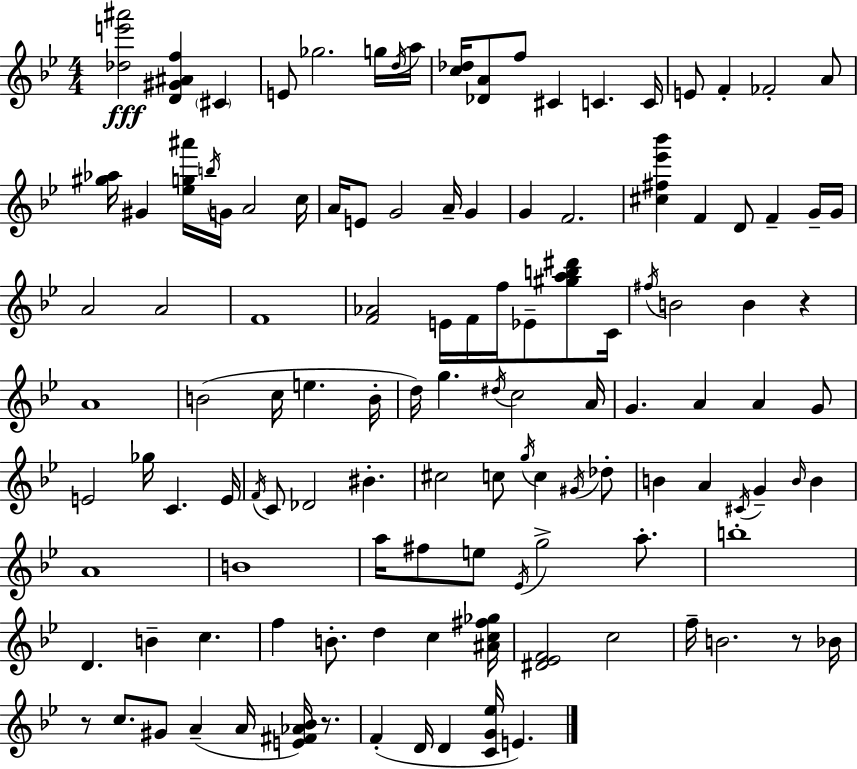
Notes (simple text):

[Db5,E6,A#6]/h [D4,G#4,A#4,F5]/q C#4/q E4/e Gb5/h. G5/s {D5/s} A5/s [C5,Db5]/s [Db4,A4]/e F5/e C#4/q C4/q. C4/s E4/e F4/q Fb4/h A4/e [G#5,Ab5]/s G#4/q [Eb5,G5,A#6]/s {B5/s} G4/s A4/h C5/s A4/s E4/e G4/h A4/s G4/q G4/q F4/h. [C#5,F#5,Eb6,Bb6]/q F4/q D4/e F4/q G4/s G4/s A4/h A4/h F4/w [F4,Ab4]/h E4/s F4/s F5/s Eb4/e [G#5,A5,B5,D#6]/e C4/s {F#5/s} B4/h B4/q R/q A4/w B4/h C5/s E5/q. B4/s D5/s G5/q. {D#5/s} C5/h A4/s G4/q. A4/q A4/q G4/e E4/h Gb5/s C4/q. E4/s {F4/s} C4/e Db4/h B#4/q. C#5/h C5/e {G5/s} C5/q {G#4/s} Db5/e B4/q A4/q {C#4/s} G4/q {B4/s} B4/q A4/w B4/w A5/s F#5/e E5/e {Eb4/s} G5/h A5/e. B5/w D4/q. B4/q C5/q. F5/q B4/e. D5/q C5/q [A#4,C5,F#5,Gb5]/s [D#4,Eb4,F4]/h C5/h F5/s B4/h. R/e Bb4/s R/e C5/e. G#4/e A4/q A4/s [E4,F#4,Ab4,Bb4]/s R/e. F4/q D4/s D4/q [C4,G4,Eb5]/s E4/q.